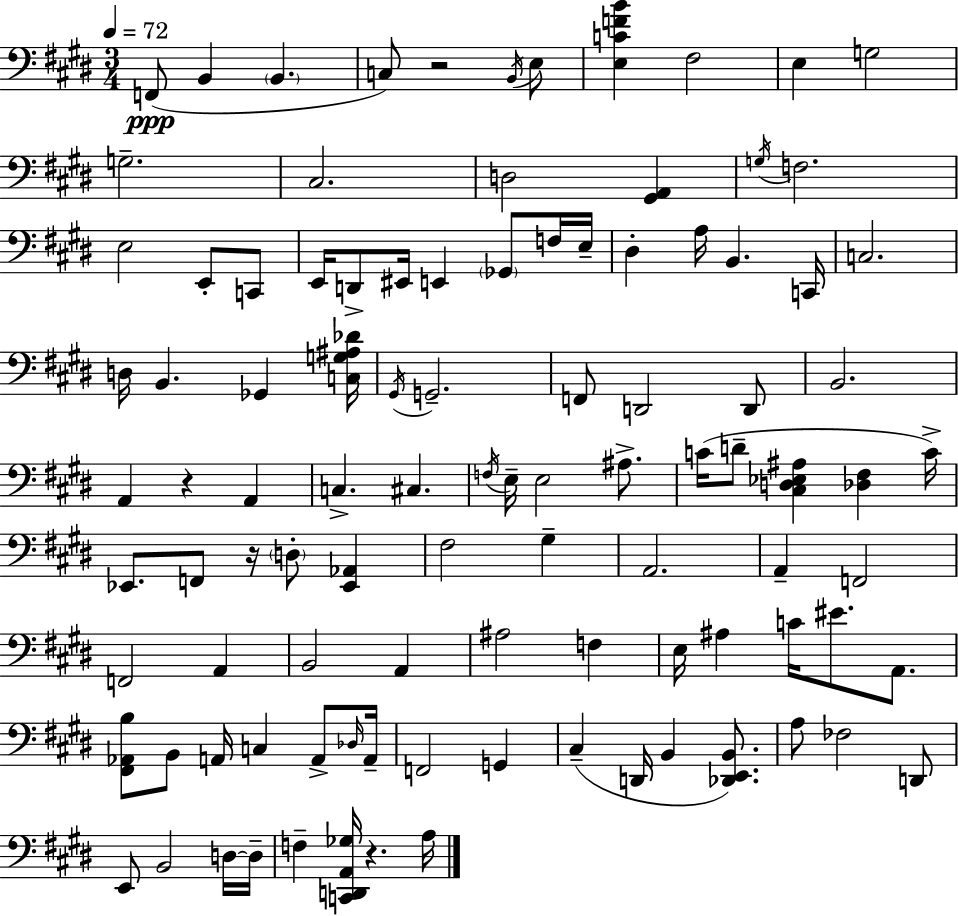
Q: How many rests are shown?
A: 4